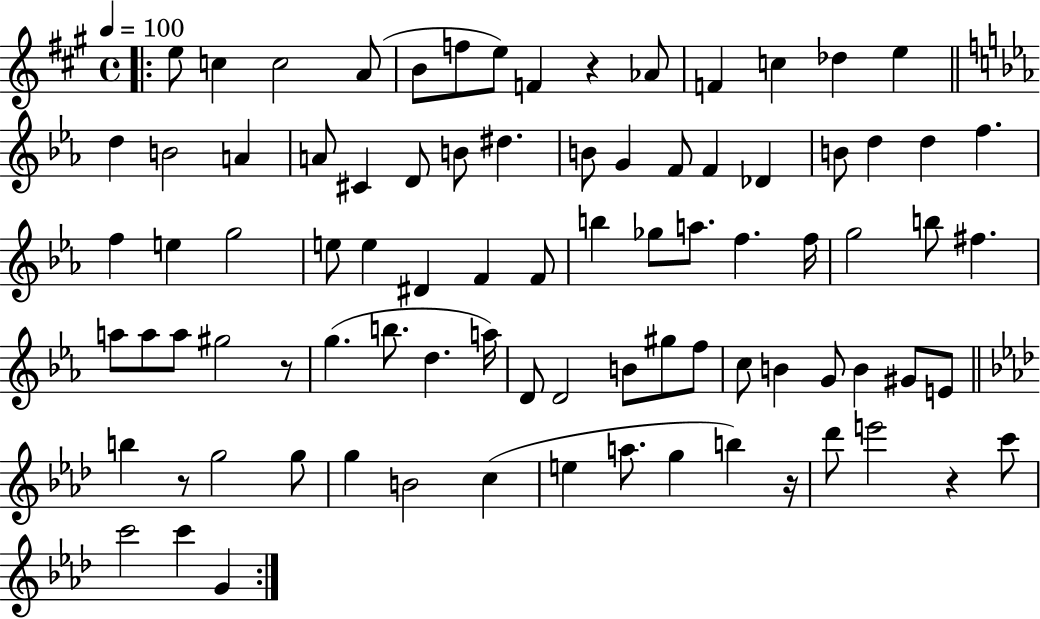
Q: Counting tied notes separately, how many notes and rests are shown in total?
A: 86